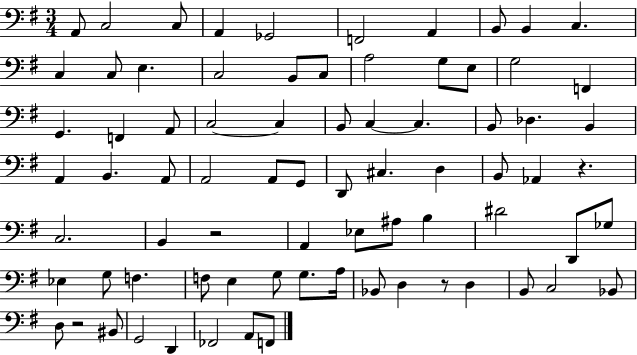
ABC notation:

X:1
T:
M:3/4
L:1/8
K:G clef=bass
A,, C,4 C, | A,,2 _G,,4 | =F,,4 A,,2 | B,, B,,2 C,3 |
C,2 C, E,3 | C,4 B,, C, | A,4 G, E, | G,4 =F,,2 |
G,,3 =F,,2 A,, | C,4- C,2 | B,, C,2- C,3 | B,, _D,3 B,,2 |
A,,2 B,,3 A,, | A,,4 A,, G,, | D,, ^C,3 D,2 | B,, _A,,2 z3 |
C,6 | B,,2 z4 | A,,2 _E, ^A, B,2 | ^D4 =D,, _G, |
_E,2 G, =F,3 | =F, E,2 G, G,3/2 A,/2 | _B,, D,2 z D,2 | B,, C,4 _B,, |
D, z4 ^B,, | G,,4 D,,2 | _F,,4 A,, =F,, |]